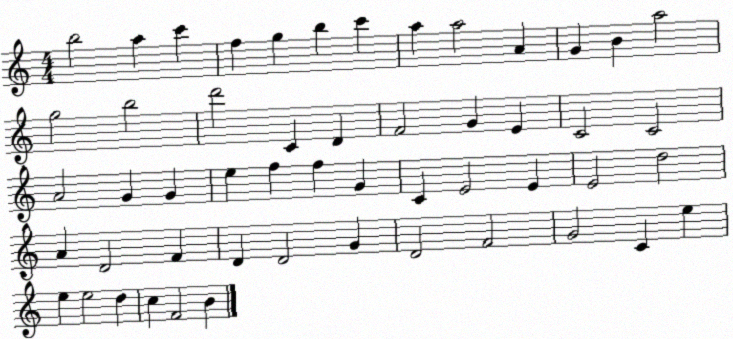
X:1
T:
M:4/4
L:1/8
K:C
b4 a2 c'2 | f2 g2 b2 c'2 | a2 a4 A2 | G2 B2 a4 |
g4 b4 | d'4 C2 D2 | F4 G2 E2 | C4 C4 |
A4 G2 G2 | e2 f2 f2 G2 | C2 E4 E2 | E4 d4 |
A2 D4 F2 | D2 D4 G2 | D4 F4 | G4 C2 e2 |
e2 e4 d2 | c2 F4 B2 |]